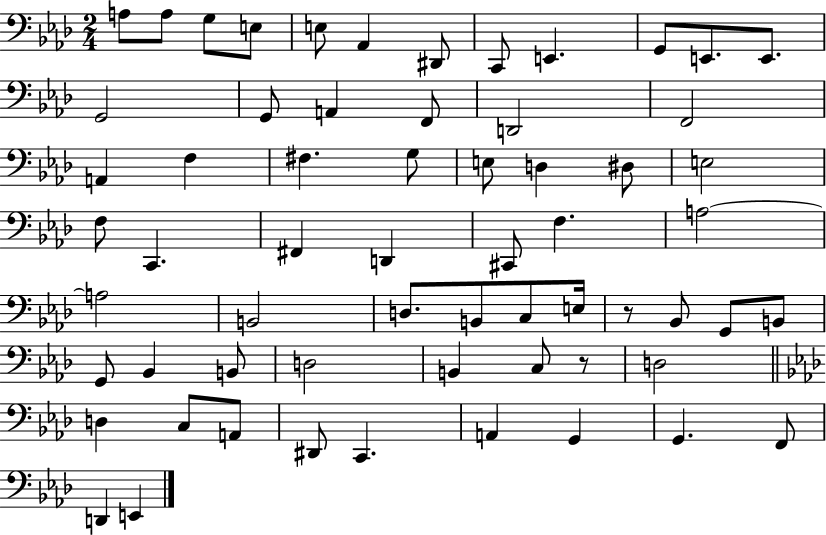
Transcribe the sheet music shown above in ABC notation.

X:1
T:
M:2/4
L:1/8
K:Ab clef=bass
=A, =A, G, =E, | =E, A,,2 ^D,, | C,, =E,,3 | G,, =E,,3/2 =E,,3/2 |
G,,4 | G,, =A,,2 F,, | =D,,4 | F,,4 |
=A,,2 F,2 | ^F,3 G, | =E, =D,2 ^D, | =E,4 |
F, C,,3 | ^F,,2 =D,,2 | ^C,, F,3 | =A,4- |
=A,4 | =B,,4 | =D,3/2 =B,, C, =E,/2 | z B,, G,, =B,, |
G,, B,,2 =B,, | =D,4 | =B,,2 C, z | =D,4 ||
K:Ab clef=bass
=D,2 C, =A,, | ^D,, C,,3 | =A,,2 G,,2 | G,,3 F,, |
=D,,2 =E,,2 |]